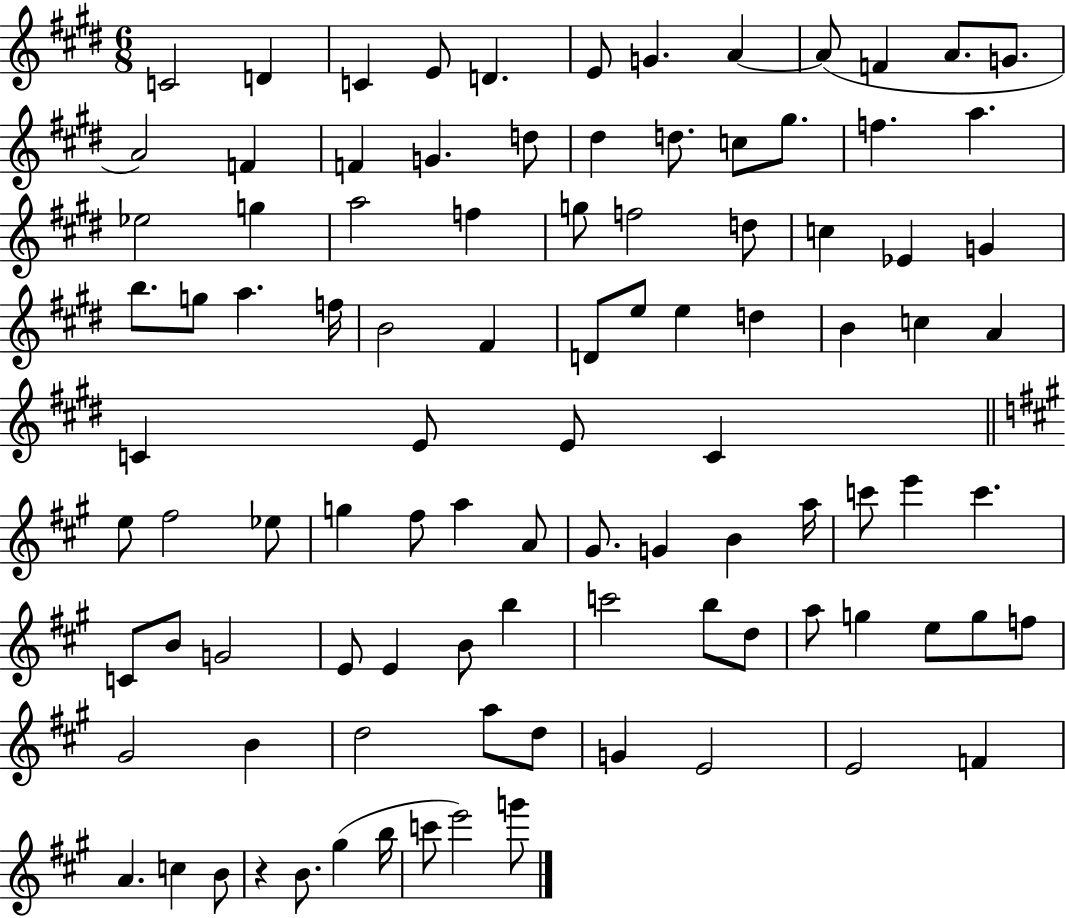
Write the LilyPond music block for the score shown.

{
  \clef treble
  \numericTimeSignature
  \time 6/8
  \key e \major
  c'2 d'4 | c'4 e'8 d'4. | e'8 g'4. a'4~ | a'8( f'4 a'8. g'8. | \break a'2) f'4 | f'4 g'4. d''8 | dis''4 d''8. c''8 gis''8. | f''4. a''4. | \break ees''2 g''4 | a''2 f''4 | g''8 f''2 d''8 | c''4 ees'4 g'4 | \break b''8. g''8 a''4. f''16 | b'2 fis'4 | d'8 e''8 e''4 d''4 | b'4 c''4 a'4 | \break c'4 e'8 e'8 c'4 | \bar "||" \break \key a \major e''8 fis''2 ees''8 | g''4 fis''8 a''4 a'8 | gis'8. g'4 b'4 a''16 | c'''8 e'''4 c'''4. | \break c'8 b'8 g'2 | e'8 e'4 b'8 b''4 | c'''2 b''8 d''8 | a''8 g''4 e''8 g''8 f''8 | \break gis'2 b'4 | d''2 a''8 d''8 | g'4 e'2 | e'2 f'4 | \break a'4. c''4 b'8 | r4 b'8. gis''4( b''16 | c'''8 e'''2) g'''8 | \bar "|."
}